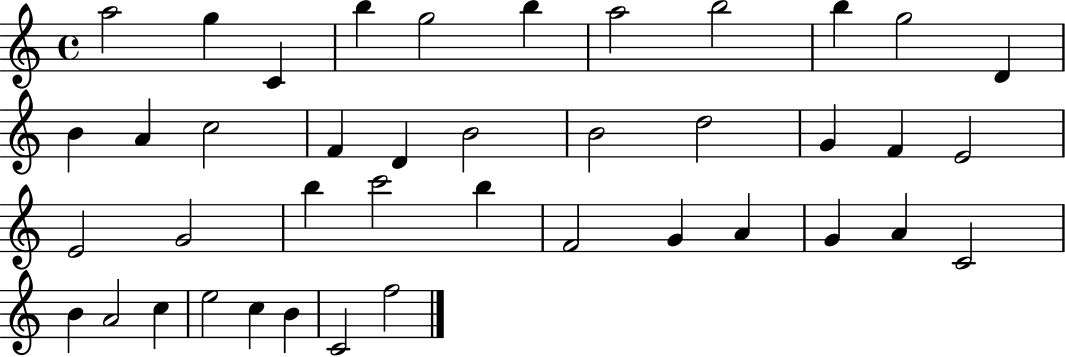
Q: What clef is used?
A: treble